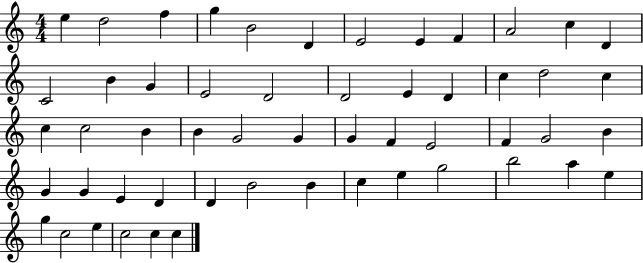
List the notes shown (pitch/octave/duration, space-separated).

E5/q D5/h F5/q G5/q B4/h D4/q E4/h E4/q F4/q A4/h C5/q D4/q C4/h B4/q G4/q E4/h D4/h D4/h E4/q D4/q C5/q D5/h C5/q C5/q C5/h B4/q B4/q G4/h G4/q G4/q F4/q E4/h F4/q G4/h B4/q G4/q G4/q E4/q D4/q D4/q B4/h B4/q C5/q E5/q G5/h B5/h A5/q E5/q G5/q C5/h E5/q C5/h C5/q C5/q